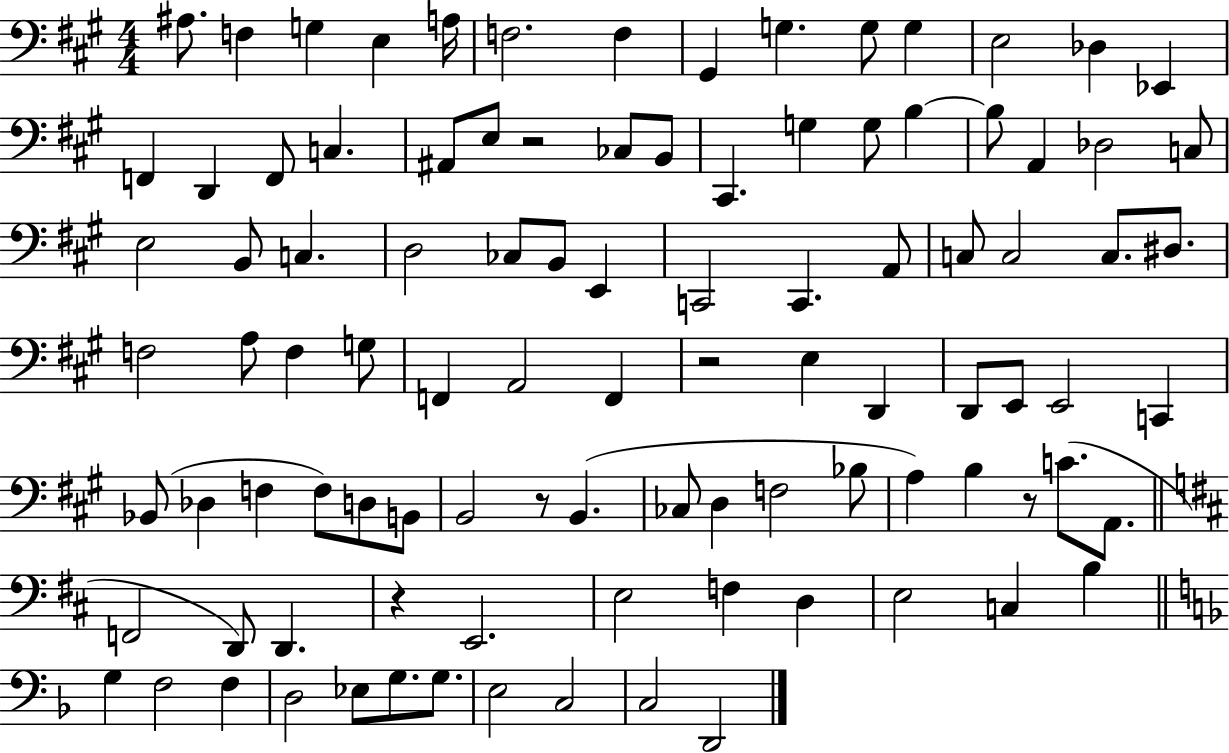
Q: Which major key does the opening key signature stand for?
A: A major